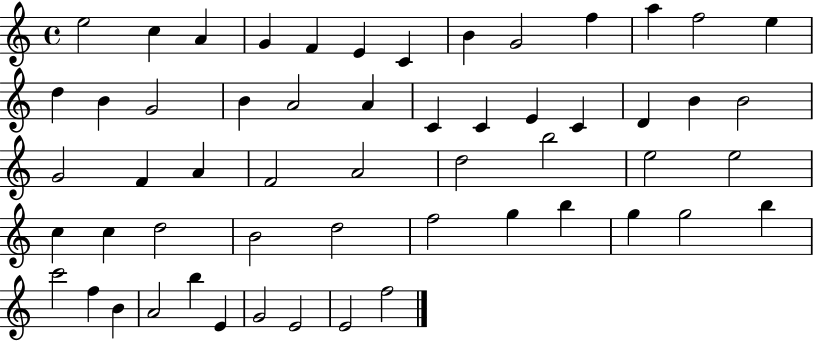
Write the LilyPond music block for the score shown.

{
  \clef treble
  \time 4/4
  \defaultTimeSignature
  \key c \major
  e''2 c''4 a'4 | g'4 f'4 e'4 c'4 | b'4 g'2 f''4 | a''4 f''2 e''4 | \break d''4 b'4 g'2 | b'4 a'2 a'4 | c'4 c'4 e'4 c'4 | d'4 b'4 b'2 | \break g'2 f'4 a'4 | f'2 a'2 | d''2 b''2 | e''2 e''2 | \break c''4 c''4 d''2 | b'2 d''2 | f''2 g''4 b''4 | g''4 g''2 b''4 | \break c'''2 f''4 b'4 | a'2 b''4 e'4 | g'2 e'2 | e'2 f''2 | \break \bar "|."
}